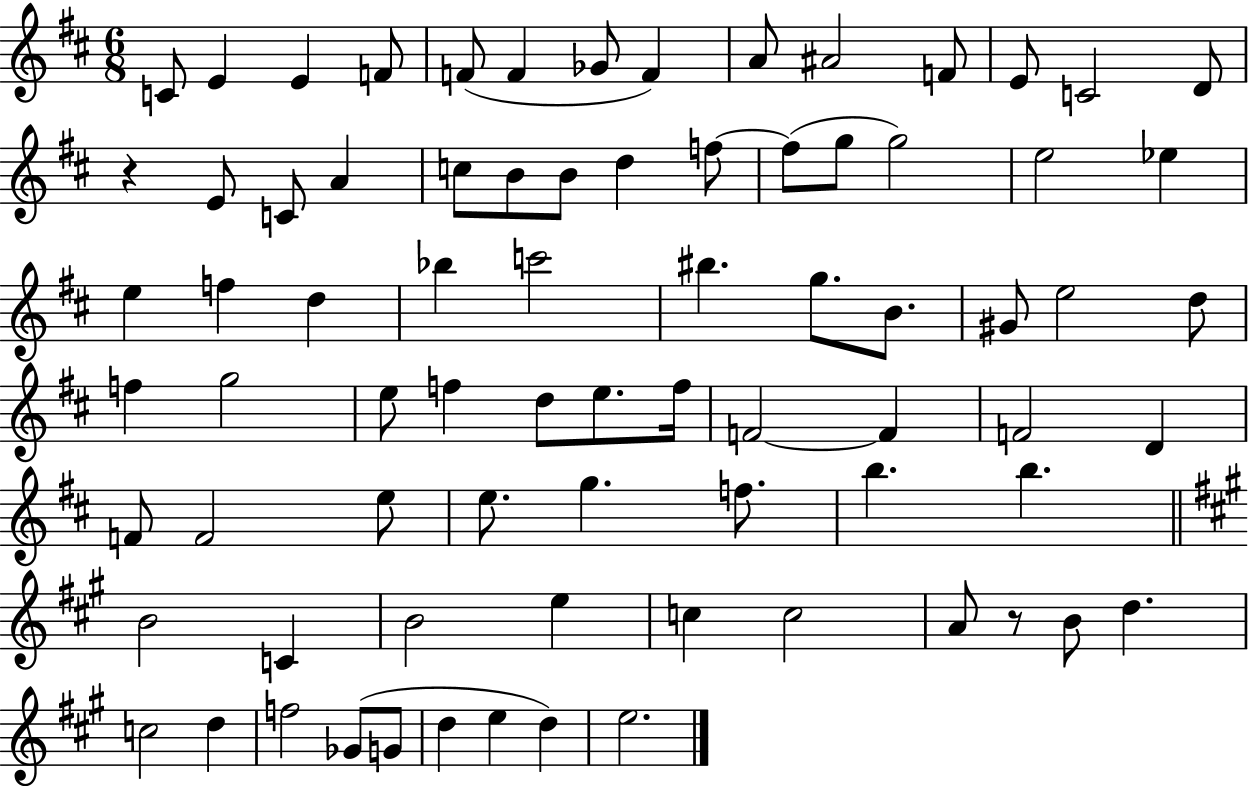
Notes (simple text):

C4/e E4/q E4/q F4/e F4/e F4/q Gb4/e F4/q A4/e A#4/h F4/e E4/e C4/h D4/e R/q E4/e C4/e A4/q C5/e B4/e B4/e D5/q F5/e F5/e G5/e G5/h E5/h Eb5/q E5/q F5/q D5/q Bb5/q C6/h B#5/q. G5/e. B4/e. G#4/e E5/h D5/e F5/q G5/h E5/e F5/q D5/e E5/e. F5/s F4/h F4/q F4/h D4/q F4/e F4/h E5/e E5/e. G5/q. F5/e. B5/q. B5/q. B4/h C4/q B4/h E5/q C5/q C5/h A4/e R/e B4/e D5/q. C5/h D5/q F5/h Gb4/e G4/e D5/q E5/q D5/q E5/h.